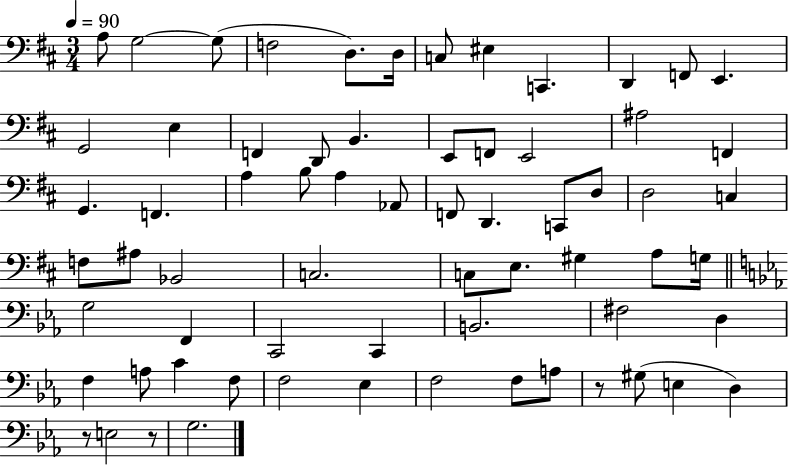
A3/e G3/h G3/e F3/h D3/e. D3/s C3/e E#3/q C2/q. D2/q F2/e E2/q. G2/h E3/q F2/q D2/e B2/q. E2/e F2/e E2/h A#3/h F2/q G2/q. F2/q. A3/q B3/e A3/q Ab2/e F2/e D2/q. C2/e D3/e D3/h C3/q F3/e A#3/e Bb2/h C3/h. C3/e E3/e. G#3/q A3/e G3/s G3/h F2/q C2/h C2/q B2/h. F#3/h D3/q F3/q A3/e C4/q F3/e F3/h Eb3/q F3/h F3/e A3/e R/e G#3/e E3/q D3/q R/e E3/h R/e G3/h.